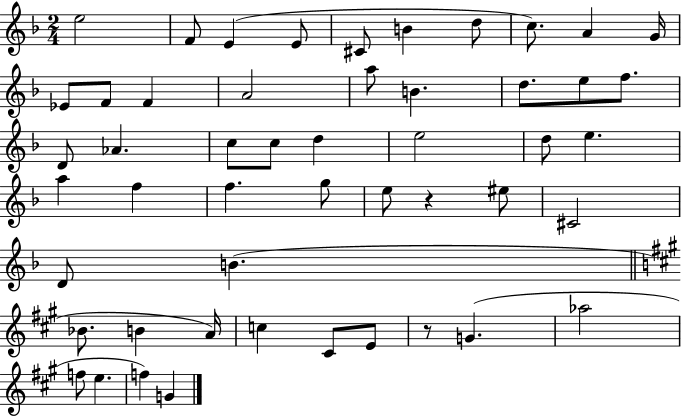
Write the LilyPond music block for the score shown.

{
  \clef treble
  \numericTimeSignature
  \time 2/4
  \key f \major
  e''2 | f'8 e'4( e'8 | cis'8 b'4 d''8 | c''8.) a'4 g'16 | \break ees'8 f'8 f'4 | a'2 | a''8 b'4. | d''8. e''8 f''8. | \break d'8 aes'4. | c''8 c''8 d''4 | e''2 | d''8 e''4. | \break a''4 f''4 | f''4. g''8 | e''8 r4 eis''8 | cis'2 | \break d'8 b'4.( | \bar "||" \break \key a \major bes'8. b'4 a'16) | c''4 cis'8 e'8 | r8 g'4.( | aes''2 | \break f''8 e''4. | f''4) g'4 | \bar "|."
}